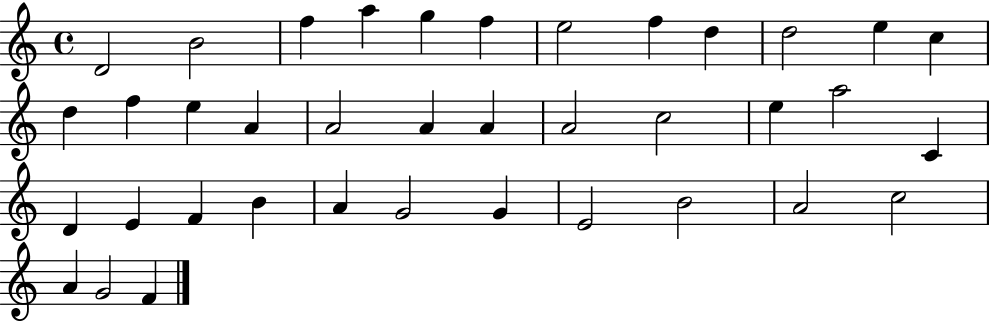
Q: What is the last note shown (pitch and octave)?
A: F4